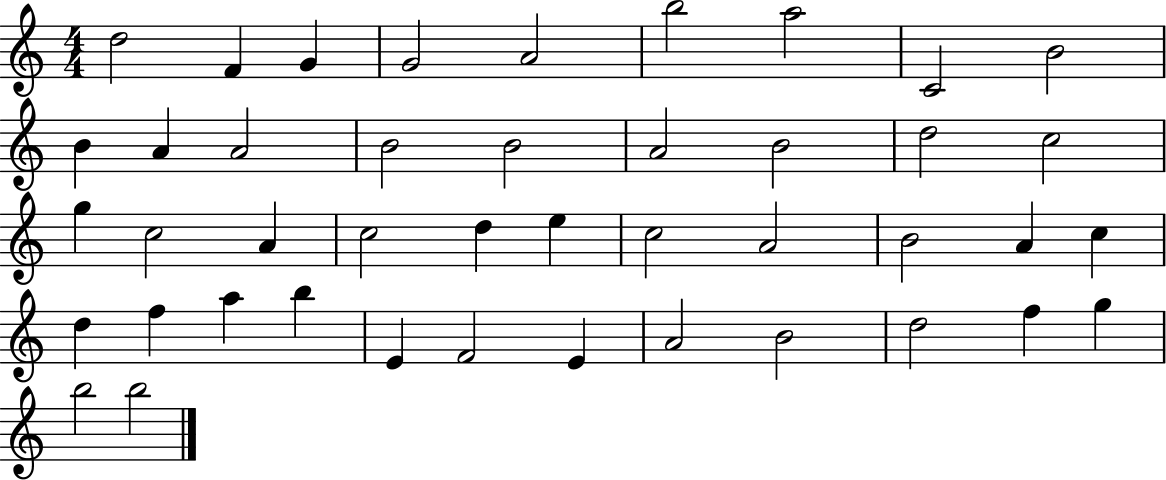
D5/h F4/q G4/q G4/h A4/h B5/h A5/h C4/h B4/h B4/q A4/q A4/h B4/h B4/h A4/h B4/h D5/h C5/h G5/q C5/h A4/q C5/h D5/q E5/q C5/h A4/h B4/h A4/q C5/q D5/q F5/q A5/q B5/q E4/q F4/h E4/q A4/h B4/h D5/h F5/q G5/q B5/h B5/h